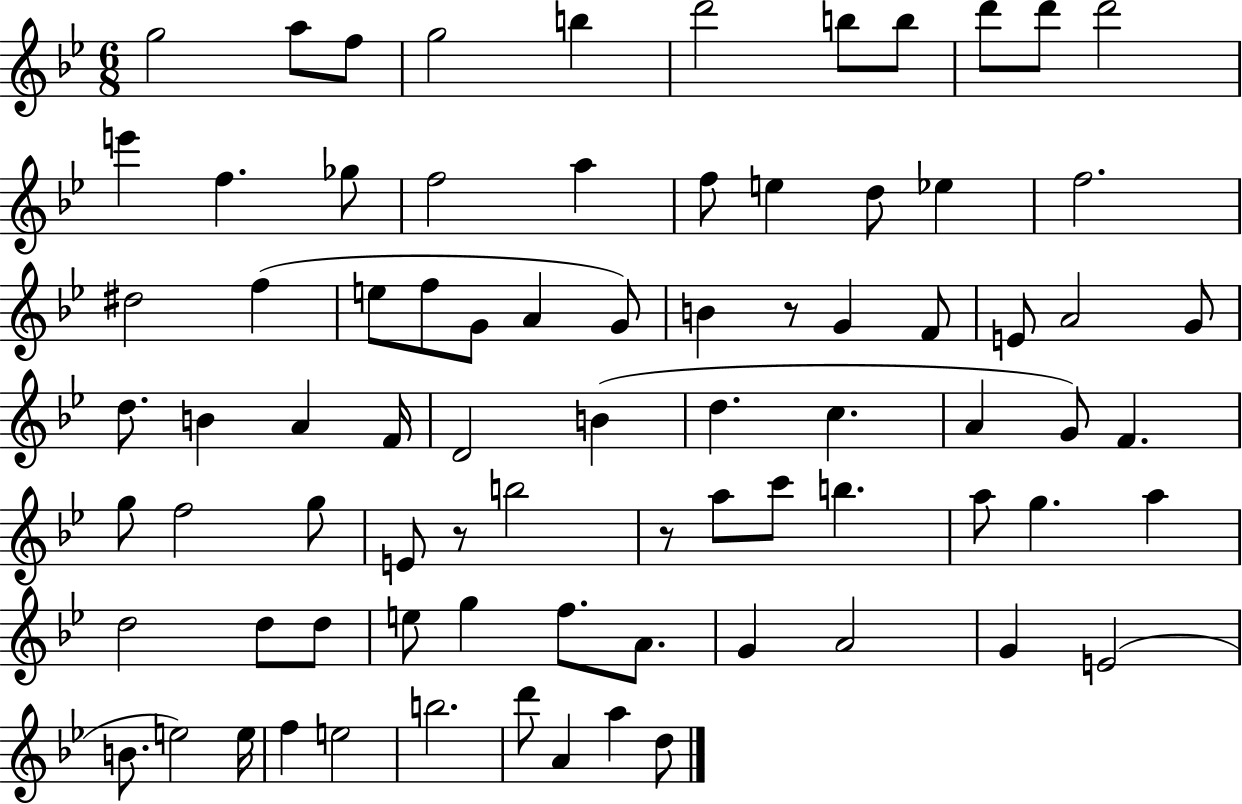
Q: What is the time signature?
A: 6/8